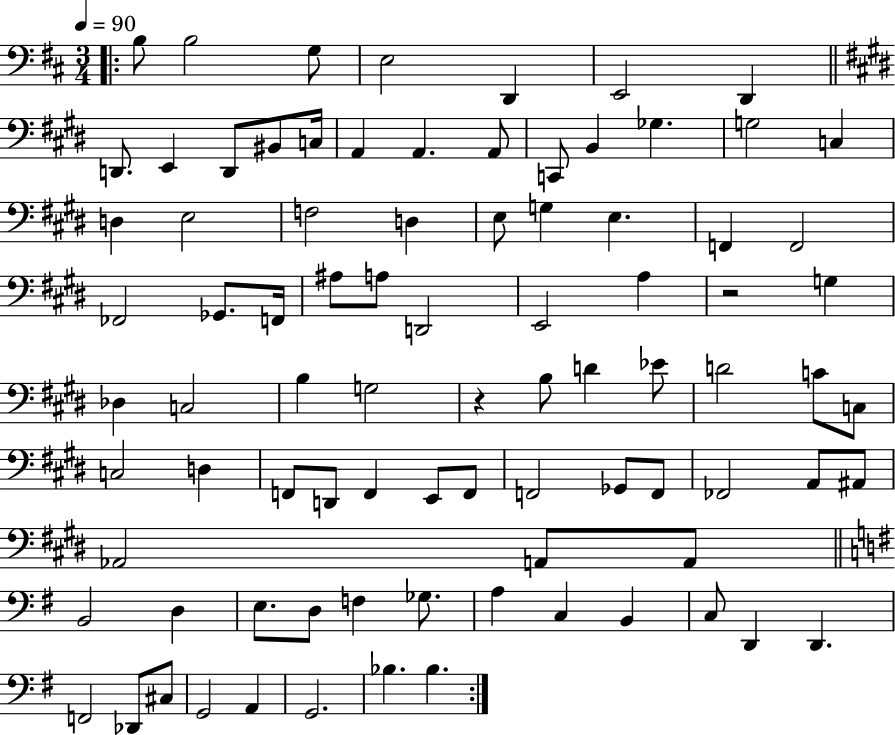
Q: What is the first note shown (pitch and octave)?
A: B3